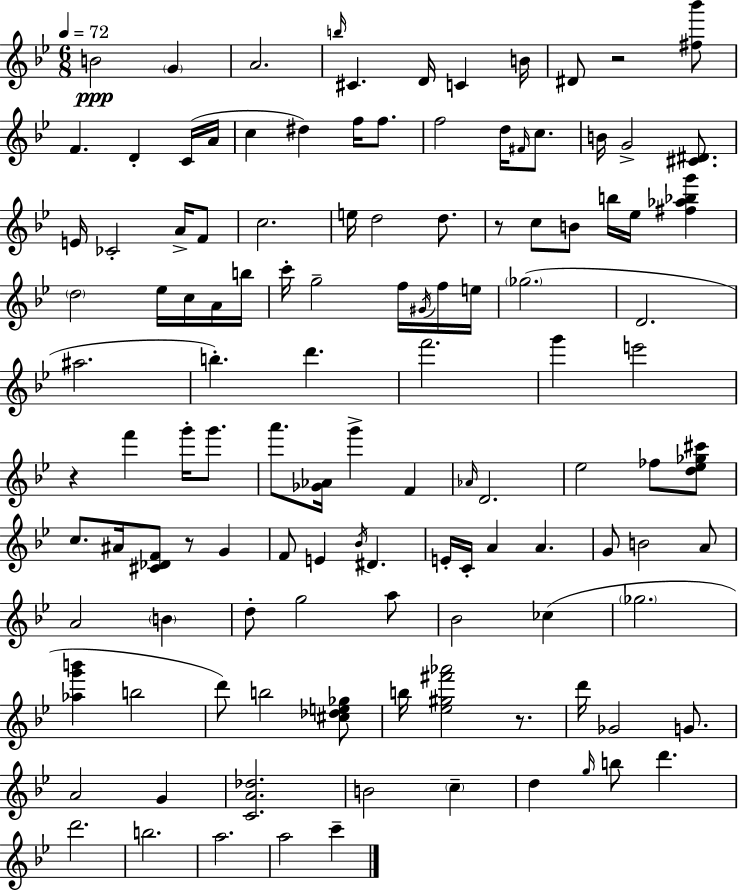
{
  \clef treble
  \numericTimeSignature
  \time 6/8
  \key g \minor
  \tempo 4 = 72
  b'2\ppp \parenthesize g'4 | a'2. | \grace { b''16 } cis'4. d'16 c'4 b'16 | dis'8 r2 <fis'' bes'''>8 | \break f'4. d'4-. c'16( a'16 | c''4 dis''4) f''16 f''8. | f''2 d''16 \grace { fis'16 } c''8. | b'16 g'2-> <cis' dis'>8. | \break e'16 ces'2-. a'16-> f'8 | c''2. | e''16 d''2 d''8. | r8 c''8 b'8 b''16 ees''16 <fis'' aes'' bes'' g'''>4 | \break \parenthesize d''2 ees''16 c''16 a'16 b''16 | c'''16-. g''2-- f''16 \acciaccatura { gis'16 } f''16 e''16 | \parenthesize ges''2.( | d'2. | \break ais''2. | b''4.-.) d'''4. | f'''2. | g'''4 e'''2 | \break r4 f'''4 g'''16-. g'''8. | a'''8. <ges' aes'>16 g'''4-> f'4 | \grace { aes'16 } d'2. | ees''2 fes''8 <d'' ees'' ges'' cis'''>8 | \break c''8. ais'16 <cis' des' f'>8 r8 g'4 | f'8 e'4 \acciaccatura { bes'16 } dis'4. | e'16-. c'16-. a'4 a'4. | g'8 b'2 a'8 | \break a'2 \parenthesize b'4 | d''8-. g''2 a''8 | bes'2 ces''4( | \parenthesize ges''2. | \break <aes'' g''' b'''>4 b''2 | d'''8) b''2 <cis'' des'' e'' ges''>8 | b''16 <ees'' gis'' fis''' aes'''>2 r8. | d'''16 ges'2 g'8. | \break a'2 g'4 | <c' a' des''>2. | b'2 \parenthesize c''4-- | d''4 \grace { g''16 } b''8 d'''4. | \break d'''2. | b''2. | a''2. | a''2 c'''4-- | \break \bar "|."
}